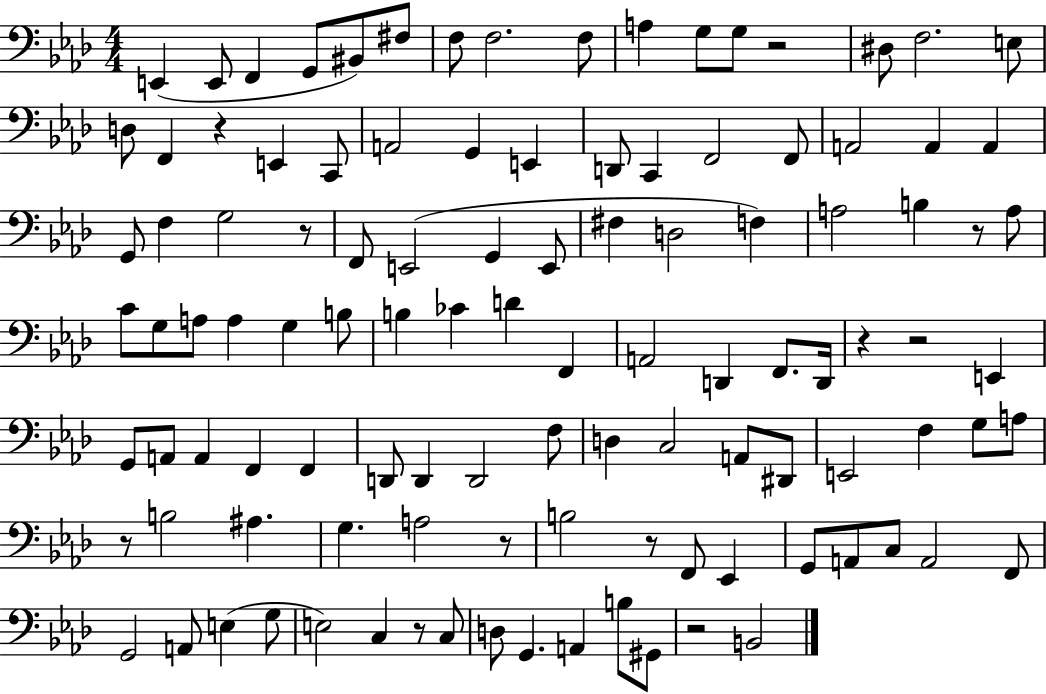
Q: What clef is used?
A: bass